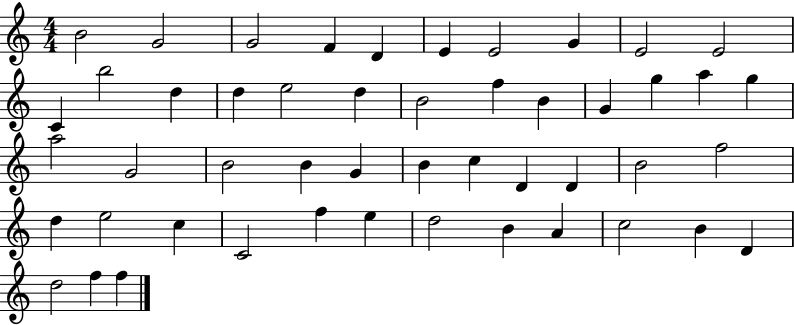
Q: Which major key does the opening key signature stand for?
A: C major